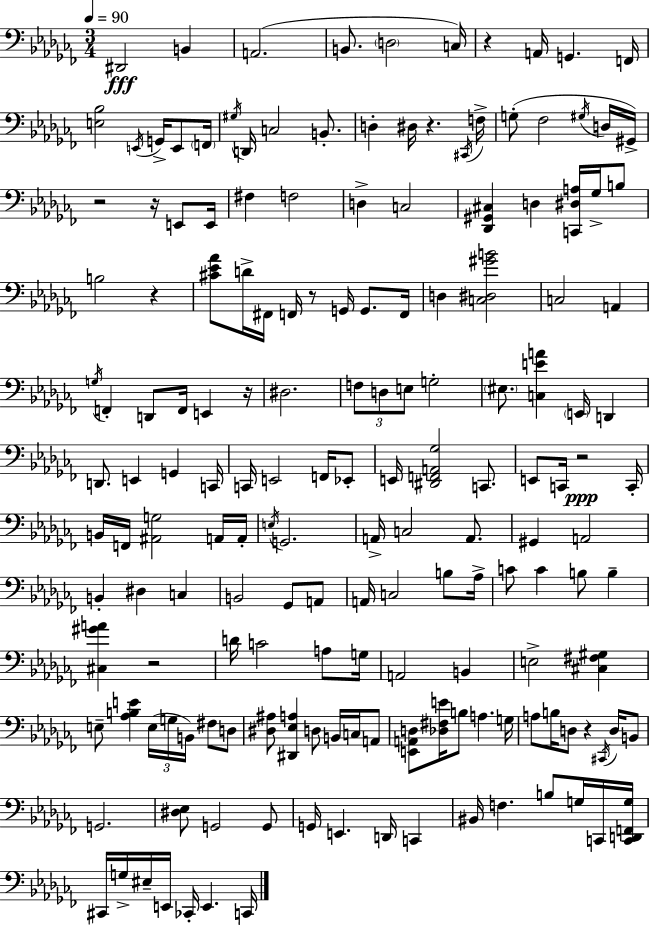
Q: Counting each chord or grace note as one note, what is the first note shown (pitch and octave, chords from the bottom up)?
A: D#2